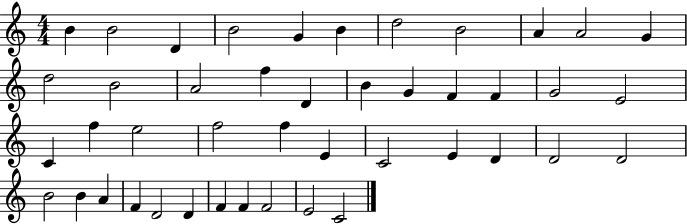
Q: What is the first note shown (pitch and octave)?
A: B4